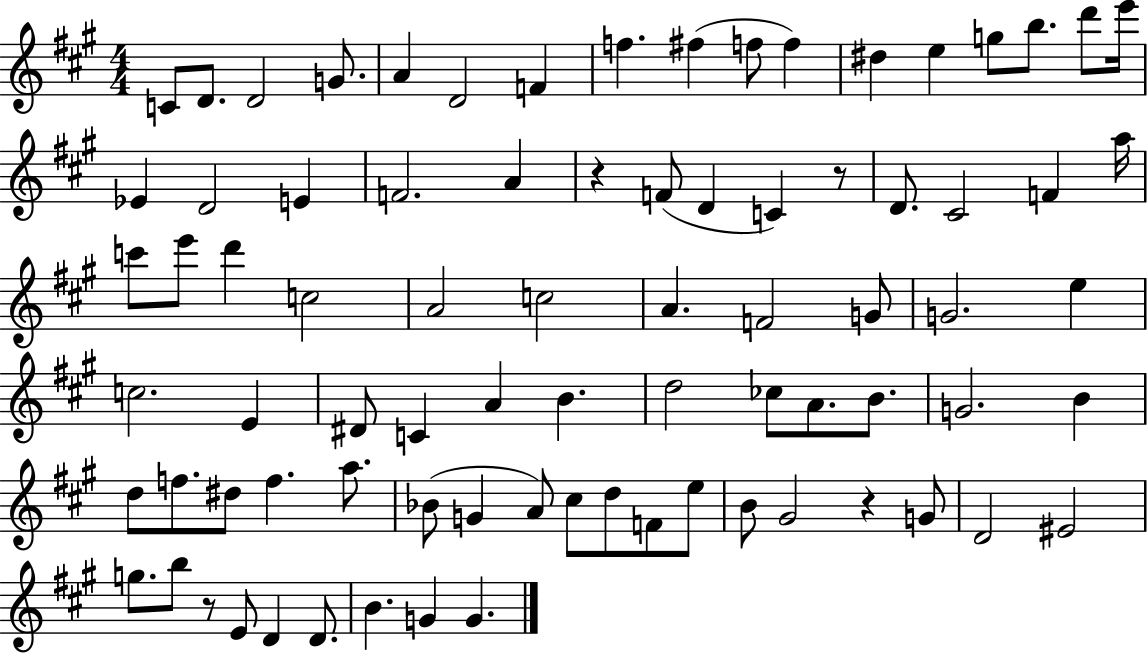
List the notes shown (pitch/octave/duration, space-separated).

C4/e D4/e. D4/h G4/e. A4/q D4/h F4/q F5/q. F#5/q F5/e F5/q D#5/q E5/q G5/e B5/e. D6/e E6/s Eb4/q D4/h E4/q F4/h. A4/q R/q F4/e D4/q C4/q R/e D4/e. C#4/h F4/q A5/s C6/e E6/e D6/q C5/h A4/h C5/h A4/q. F4/h G4/e G4/h. E5/q C5/h. E4/q D#4/e C4/q A4/q B4/q. D5/h Cb5/e A4/e. B4/e. G4/h. B4/q D5/e F5/e. D#5/e F5/q. A5/e. Bb4/e G4/q A4/e C#5/e D5/e F4/e E5/e B4/e G#4/h R/q G4/e D4/h E#4/h G5/e. B5/e R/e E4/e D4/q D4/e. B4/q. G4/q G4/q.